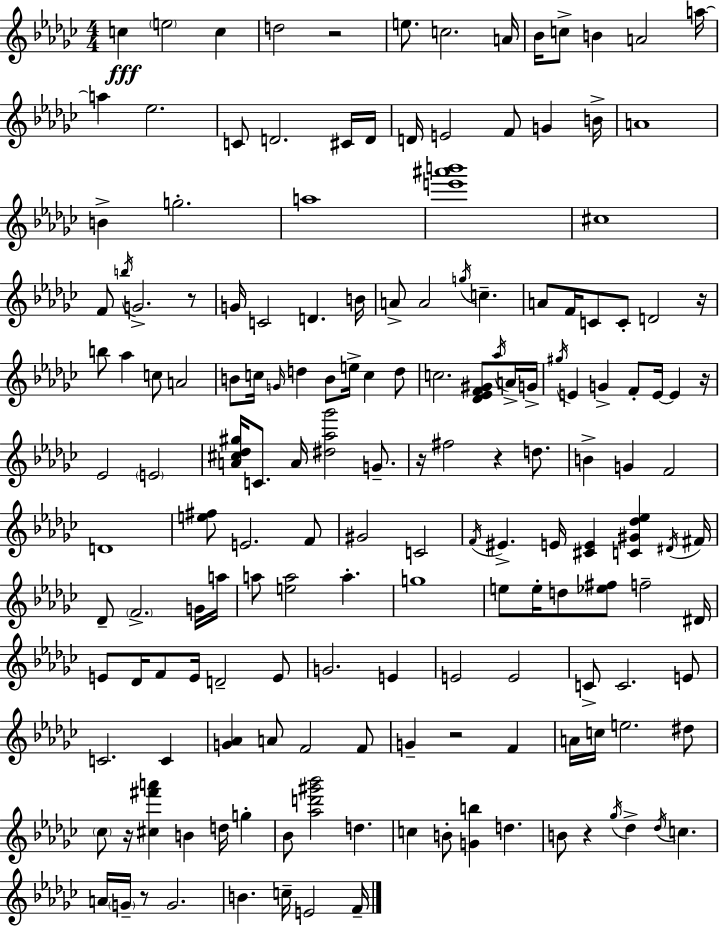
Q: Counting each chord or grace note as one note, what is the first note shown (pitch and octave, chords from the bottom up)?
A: C5